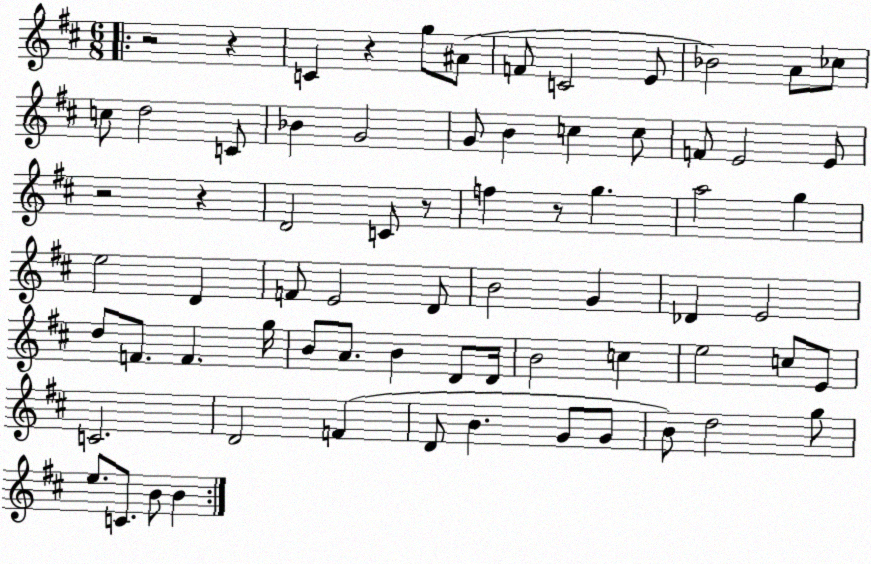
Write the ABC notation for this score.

X:1
T:
M:6/8
L:1/8
K:D
|: z4 z2 | =C2 z2 g (^A | =F =C4 E | _B4) A _c |
=c d4 =C | _B2 G4 | G B2 =c2 =c | =F E4 E |
z4 z2 | D4 =C z | =f2 z g3 | a4 g2 |
e4 D2 | =F E4 D | B4 G2 | _D2 E4 |
d =F3/2 =F3 g/2 | B A3/2 B2 D D/2 | B4 =c2 | e4 =c E |
=C6 | D4 (=F2 | D B3 G G | B) d4 g |
e3/2 =C3/2 B B2 :|